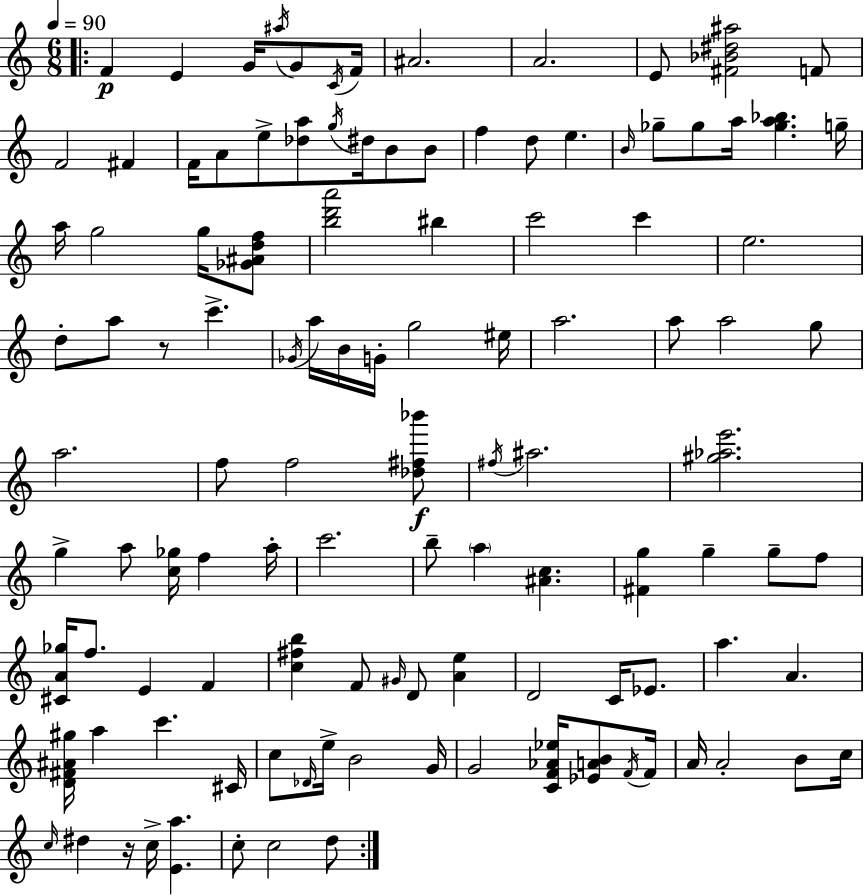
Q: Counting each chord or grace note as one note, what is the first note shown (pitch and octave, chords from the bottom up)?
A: F4